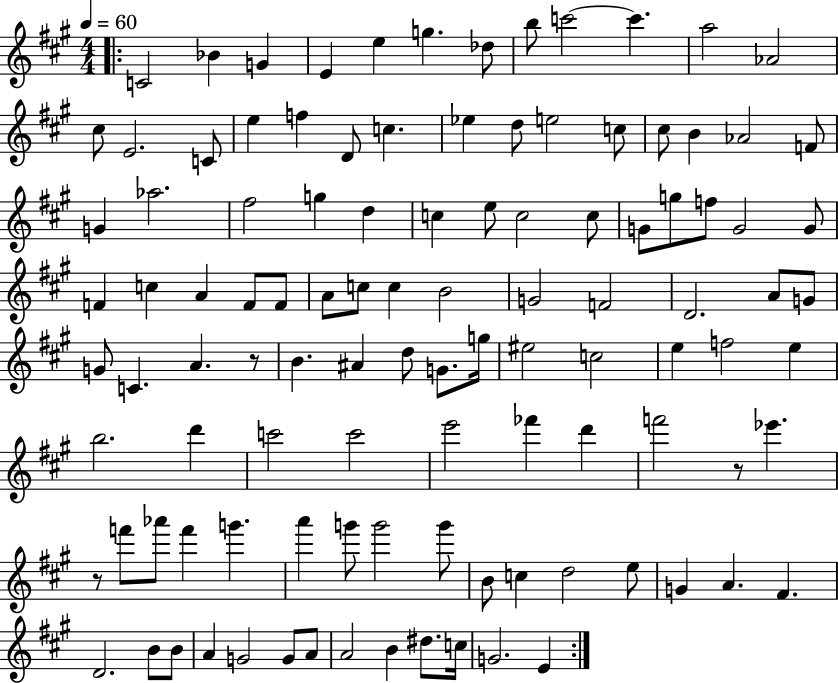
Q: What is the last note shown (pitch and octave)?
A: E4